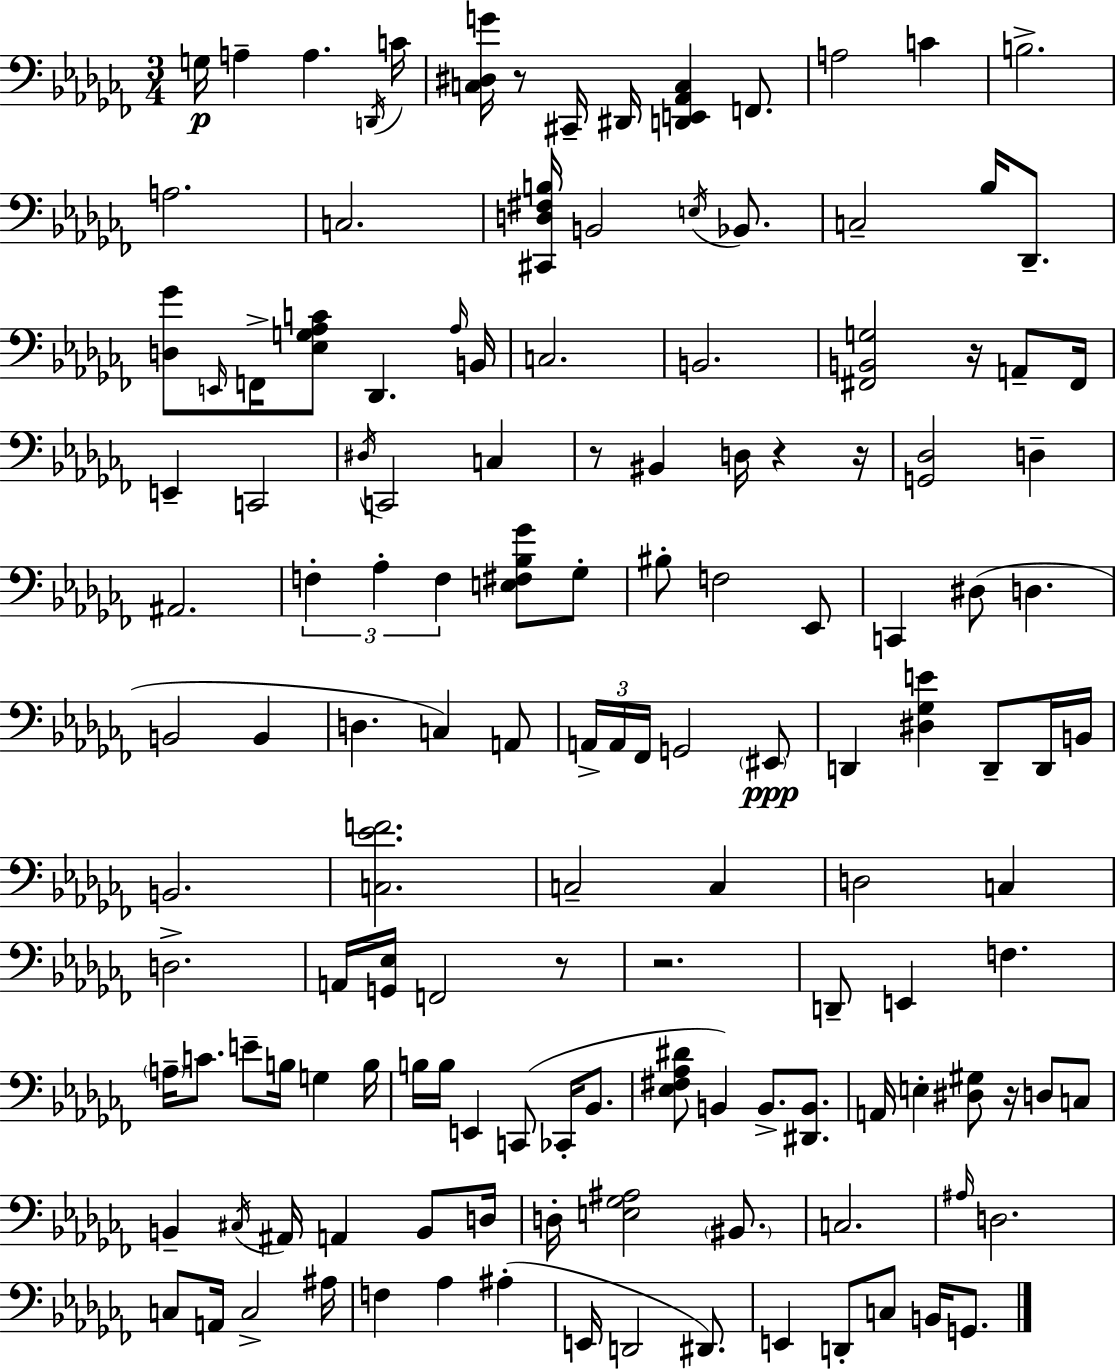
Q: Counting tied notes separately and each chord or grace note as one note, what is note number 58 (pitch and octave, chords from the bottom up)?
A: D3